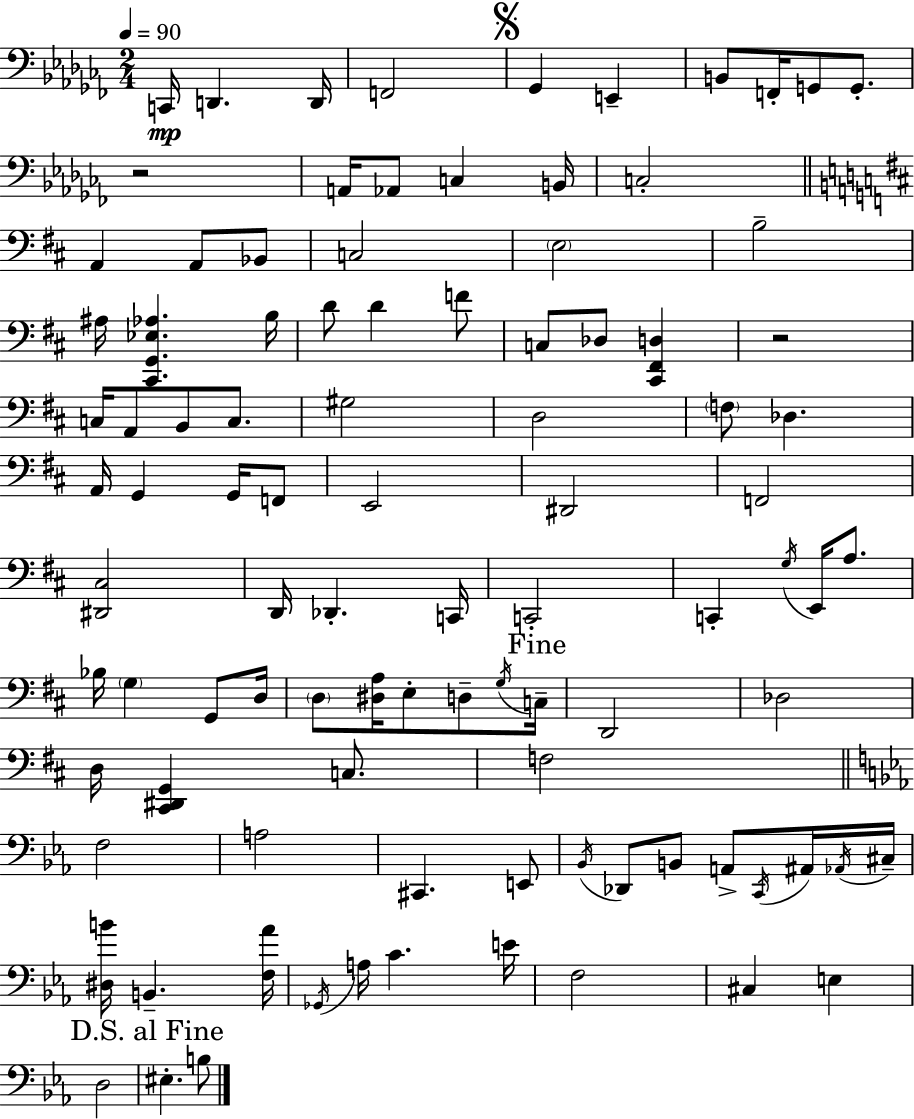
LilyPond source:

{
  \clef bass
  \numericTimeSignature
  \time 2/4
  \key aes \minor
  \tempo 4 = 90
  c,16\mp d,4. d,16 | f,2 | \mark \markup { \musicglyph "scripts.segno" } ges,4 e,4-- | b,8 f,16-. g,8 g,8.-. | \break r2 | a,16 aes,8 c4 b,16 | c2-. | \bar "||" \break \key b \minor a,4 a,8 bes,8 | c2 | \parenthesize e2 | b2-- | \break ais16 <cis, g, ees aes>4. b16 | d'8 d'4 f'8 | c8 des8 <cis, fis, d>4 | r2 | \break c16 a,8 b,8 c8. | gis2 | d2 | \parenthesize f8 des4. | \break a,16 g,4 g,16 f,8 | e,2 | dis,2 | f,2 | \break <dis, cis>2 | d,16 des,4.-. c,16 | c,2-. | c,4-. \acciaccatura { g16 } e,16 a8. | \break bes16 \parenthesize g4 g,8 d16 | \parenthesize d8 <dis a>16 e8-. d8-- \acciaccatura { g16 } c16-- | \once \override Score.RehearsalMark.break-visibility = #begin-of-line-invisible \once \override Score.RehearsalMark.self-alignment-X = #RIGHT \mark "Fine" d,2 | des2 | \break d16 <cis, dis, g,>4 c8. | f2 | \bar "||" \break \key c \minor f2 | a2 | cis,4. e,8 | \acciaccatura { bes,16 } des,8 b,8 a,8-> \acciaccatura { c,16 } ais,16 \acciaccatura { aes,16 } cis16-- | \break <dis b'>16 b,4.-- <f aes'>16 | \acciaccatura { ges,16 } a16 c'4. e'16 | f2 | cis4 e4 | \break d2 | eis4.-. b8 | \once \override Score.RehearsalMark.break-visibility = #begin-of-line-invisible \once \override Score.RehearsalMark.self-alignment-X = #RIGHT \mark "D.S. al Fine" \bar "|."
}